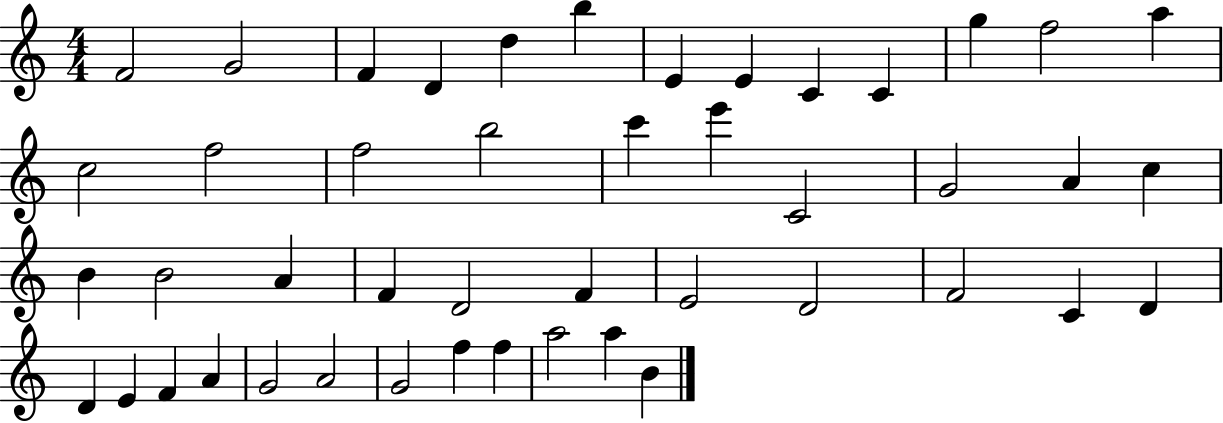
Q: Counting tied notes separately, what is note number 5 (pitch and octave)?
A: D5